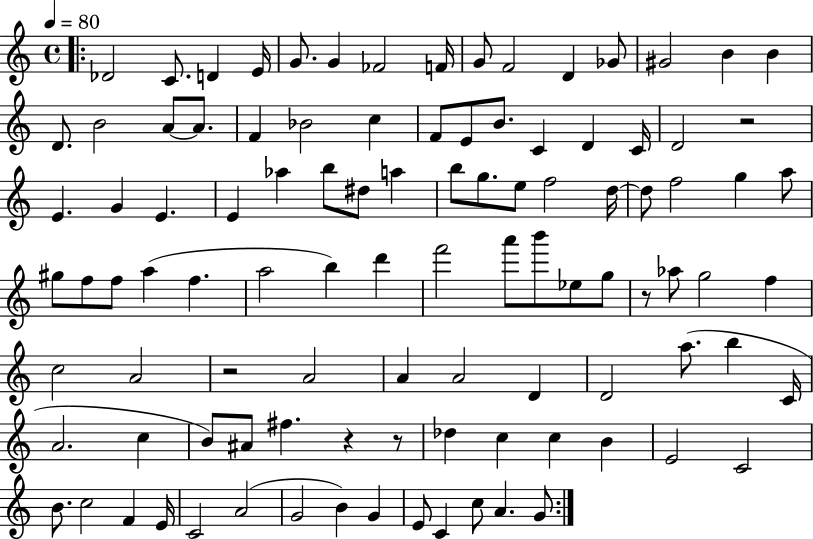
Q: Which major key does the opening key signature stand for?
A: C major